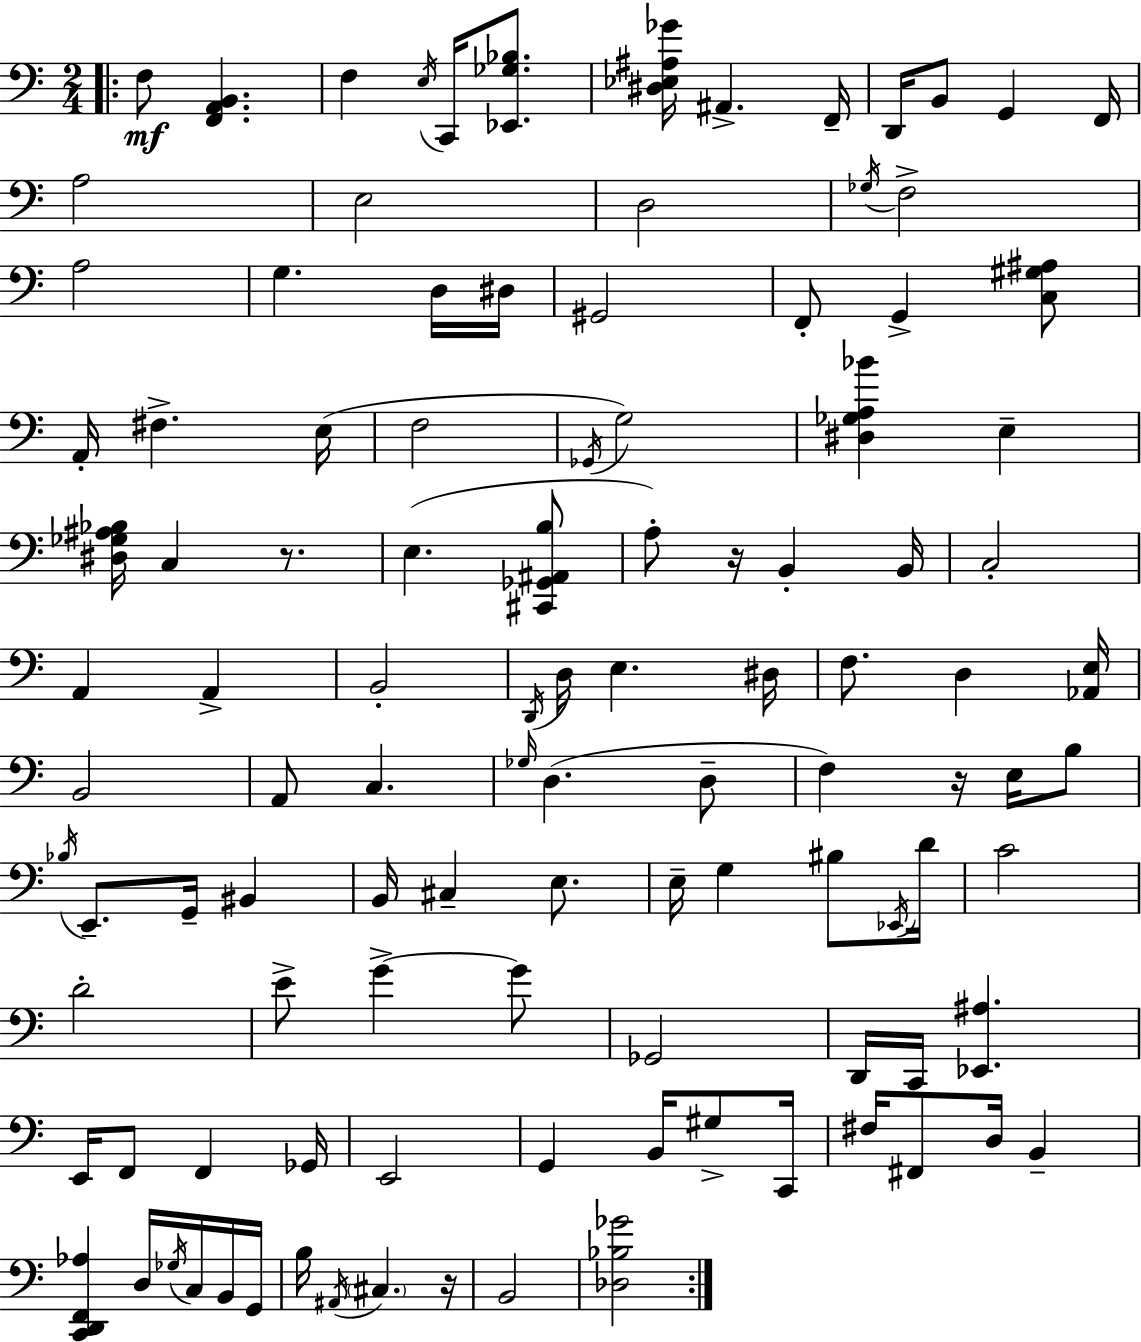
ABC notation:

X:1
T:
M:2/4
L:1/8
K:Am clef=bass
|: !mf!F, [F,,A,,B,,]3 | F,2 {/E,/2} C,,/2 [_E,,_G,_B,]3/2 | [^D,_E,^A,_G]/2 !accent!^A,,3 !tenuto!F,,/2 | D,,/2 B,, G,,2 F,,/2 |
A,4 | E,4 | D,4 | {/_G,/2} !accent!F,4 |
A,4 | G,3 D,/2 ^D,/2 | ^G,,4 | .F,, !accent!G,,2 [C,^G,^A,] |
.A,,/2 !accent!^F,3 (E,/2 | F,4 | {/_G,,/2} =G,4) | [^D,_G,A,_B]2 !tenuto!E,2 |
[^D,_G,^A,_B,]/2 C,2 z3/2 | (E,3 [^C,,_G,,^A,,B,] | .A,) z/2 .B,,2 B,,/2 | .C,4 |
A,,2 !accent!A,,2 | .B,,4 | {/D,,/2} D,/2 E,3 ^D,/2 | F,3/2 D,2 [_A,,E,]/2 |
B,,4 | A,, C,3 | {_G,/2} (D,3 !tenuto!D, | F,2) z/2 E,/2 B, |
{/_B,/2} !tenuto!E,,3/2 !tenuto!G,,/2 ^B,,2 | B,,/2 !tenuto!^C,2 E,3/2 | !tenuto!E,/2 G,2 ^B, {/_E,,/2} D/2 | C4 |
.D4 | !accent!E !accent!G2- G | _G,,4 | D,,/2 C,,/2 [_E,,^A,]3 |
E,,/2 F,, F,,2 _G,,/2 | E,,4 | G,,2 B,,/2 !accent!^G, C,,/2 | ^F,/2 ^F,, D,/2 !tenuto!B,,2 |
[C,,D,,F,,_A,]2 D,/2 {/_G,/2} C,/2 B,,/2 =G,,/2 | B,/2 {/^A,,/2} ^C,3 z/2 | B,,4 | [_D,_B,_G]4 :|